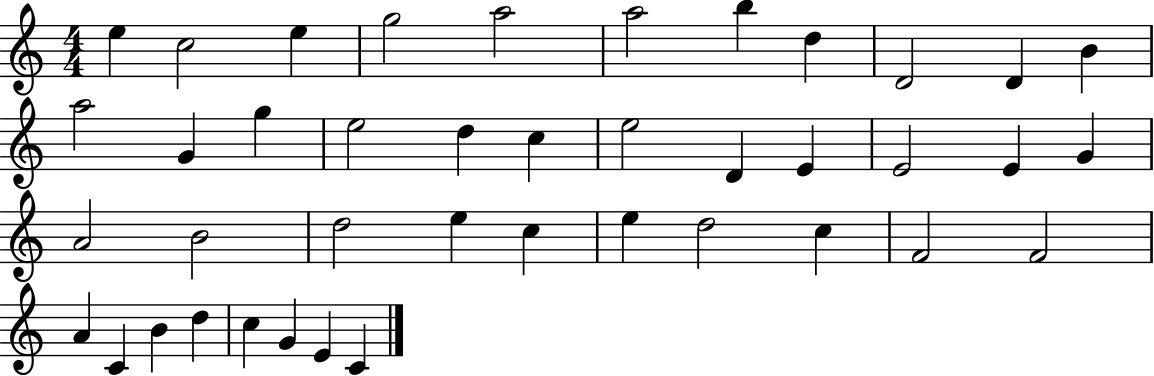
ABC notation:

X:1
T:
M:4/4
L:1/8
K:C
e2 c4 e2 | g4 a4 | a4 b2 d2 | D4 D2 B2 |
a4 G2 g2 | e4 d2 c2 | e4 D2 E2 | E4 E2 G2 |
A4 B4 | d4 e2 c2 | e2 d4 c2 | F4 F4 |
A2 C2 B2 d2 | c2 G2 E2 C2 |]